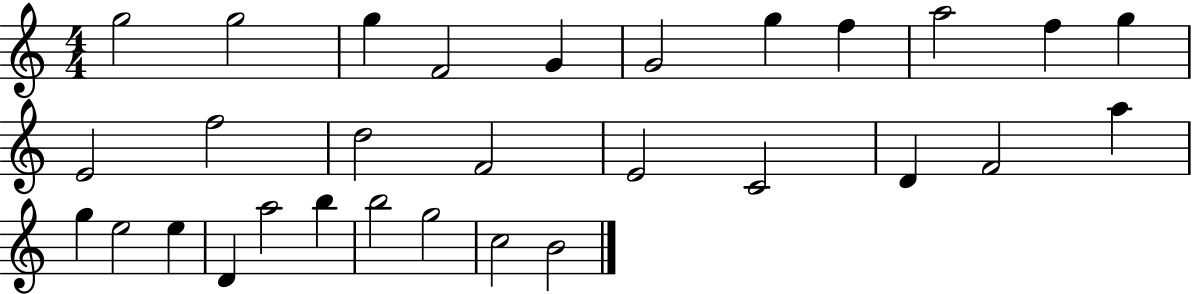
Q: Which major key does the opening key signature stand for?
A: C major